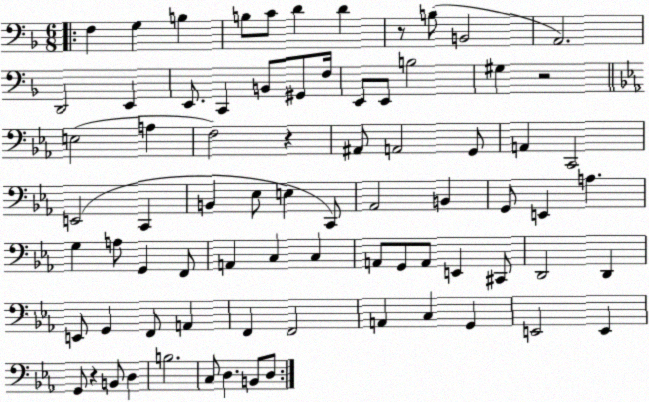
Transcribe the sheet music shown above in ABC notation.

X:1
T:
M:6/8
L:1/8
K:F clef=bass
|: F,2 G,2 =B,2 | =B, C D2 D2 | z (=B, =B,,4 | A,,6) |
D,,4 E,,2 | E,,3/2 C,,2 =B,, ^G,, F,/2 | E,, E,, =B,4 | ^G,2 z4 ||
K:Eb clef=bass
(=E,4 =A,2 | F,4) z2 | ^A,, =A,,4 G,, | =A,,2 C,,4 |
(=E,,4 C,,2 | =B,,2 E, =E,2 C,,) | A,,4 =B,,2 | G,, =E,,2 =A,3 |
G,2 =A, G,,2 F,, | =A,,2 C,2 C,2 | =A,, G,, =A,, =E,,2 ^C,, | D,,4 D,,2 |
=E,, G,,2 F,, =A,,2 | F,,2 F,,4 | =A,,2 C,2 G,,2 | =E,,4 =E,,2 |
G,, z2 =B,, D,2 | =B,6 | C, D,3 =B,, D, :|